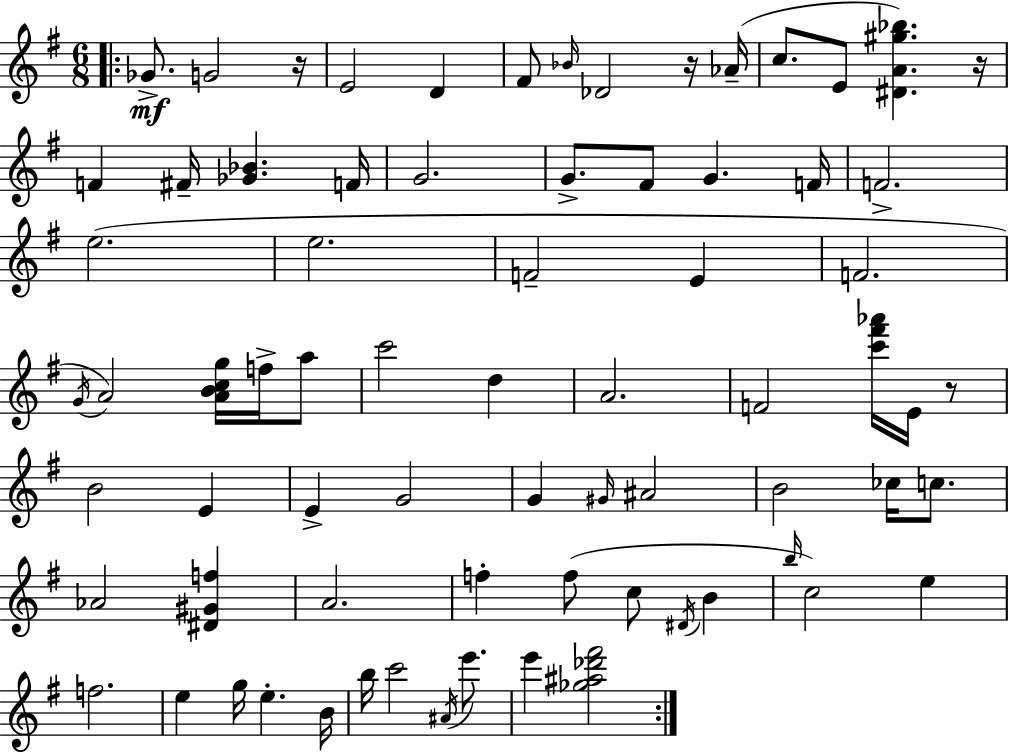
{
  \clef treble
  \numericTimeSignature
  \time 6/8
  \key g \major
  \repeat volta 2 { \bar ".|:" ges'8.->\mf g'2 r16 | e'2 d'4 | fis'8 \grace { bes'16 } des'2 r16 aes'16--( | c''8. e'8 <dis' a' gis'' bes''>4.) r16 | \break f'4 fis'16-- <ges' bes'>4. f'16 | g'2. | g'8.-> fis'8 g'4. f'16 | f'2.-> | \break e''2.( | e''2. | f'2-- e'4 | f'2. | \break \acciaccatura { g'16 }) a'2 <a' b' c'' g''>16 f''16-> a''8 | c'''2 d''4 | a'2. | f'2 <c''' fis''' aes'''>16 e'16 r8 | \break b'2 e'4 | e'4-> g'2 | g'4 \grace { gis'16 } ais'2 | b'2 ces''16 c''8. | \break aes'2 <dis' gis' f''>4 | a'2. | f''4-. f''8( c''8 \acciaccatura { dis'16 } b'4 | \grace { b''16 }) c''2 e''4 | \break f''2. | e''4 g''16 e''4.-. b'16 | b''16 c'''2 \acciaccatura { ais'16 } e'''8. | e'''4 <ges'' ais'' des''' fis'''>2 | \break }
}